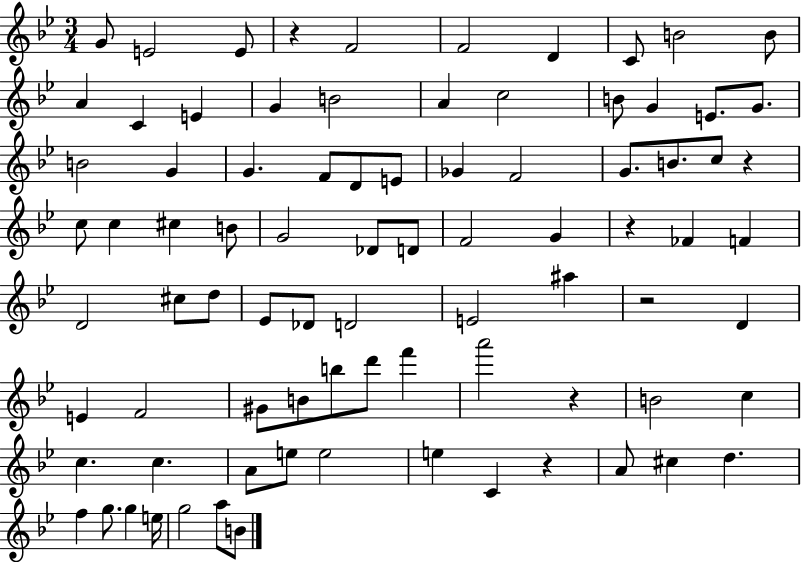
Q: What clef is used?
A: treble